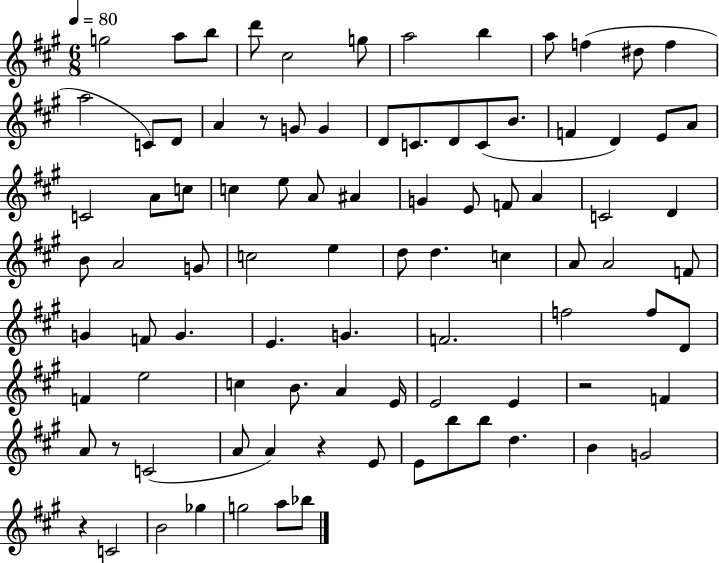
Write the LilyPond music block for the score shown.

{
  \clef treble
  \numericTimeSignature
  \time 6/8
  \key a \major
  \tempo 4 = 80
  g''2 a''8 b''8 | d'''8 cis''2 g''8 | a''2 b''4 | a''8 f''4( dis''8 f''4 | \break a''2 c'8) d'8 | a'4 r8 g'8 g'4 | d'8 c'8. d'8 c'8( b'8. | f'4 d'4) e'8 a'8 | \break c'2 a'8 c''8 | c''4 e''8 a'8 ais'4 | g'4 e'8 f'8 a'4 | c'2 d'4 | \break b'8 a'2 g'8 | c''2 e''4 | d''8 d''4. c''4 | a'8 a'2 f'8 | \break g'4 f'8 g'4. | e'4. g'4. | f'2. | f''2 f''8 d'8 | \break f'4 e''2 | c''4 b'8. a'4 e'16 | e'2 e'4 | r2 f'4 | \break a'8 r8 c'2( | a'8 a'4) r4 e'8 | e'8 b''8 b''8 d''4. | b'4 g'2 | \break r4 c'2 | b'2 ges''4 | g''2 a''8 bes''8 | \bar "|."
}